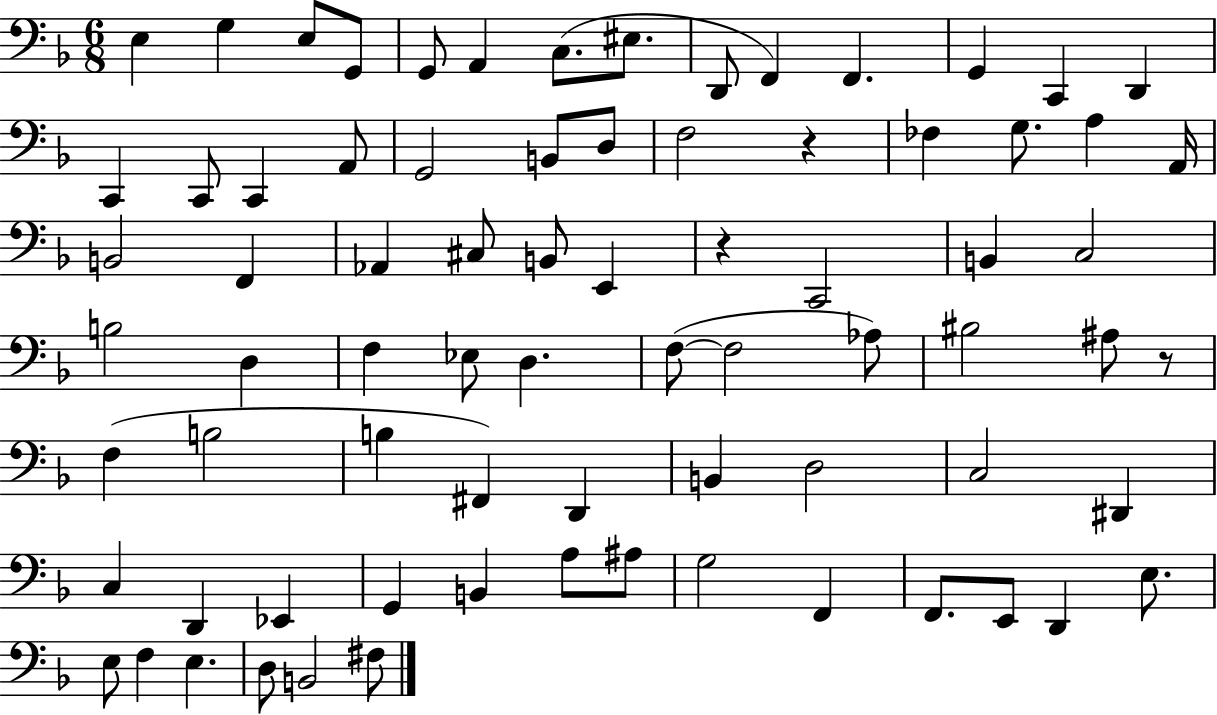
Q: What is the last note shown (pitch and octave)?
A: F#3